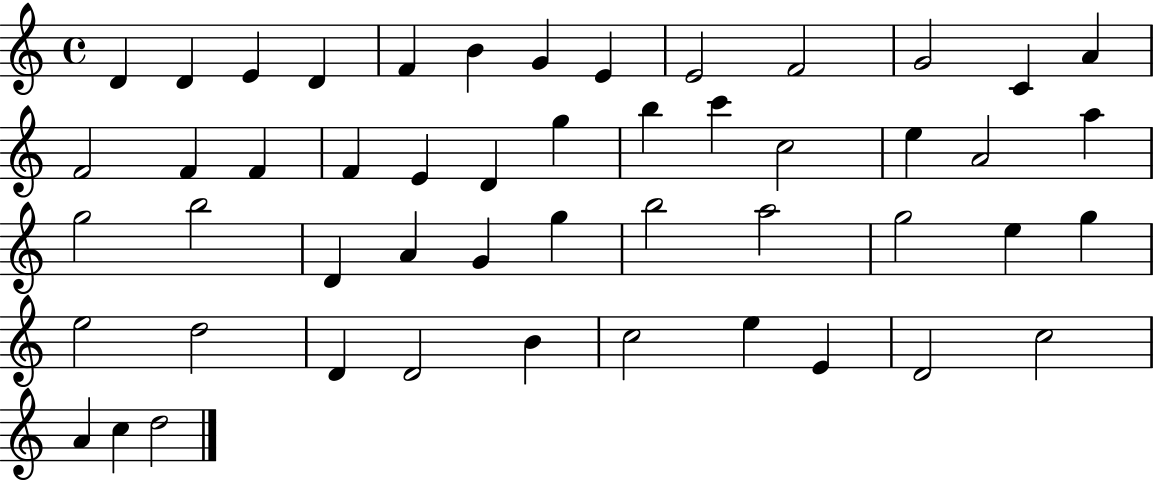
X:1
T:
M:C
L:1/8
K:C
D2 D2 E2 D2 | F2 B2 G2 E2 | E4 F4 | G4 C2 A2 |
F4 F2 F2 | F2 E2 D2 g2 | b2 c'2 c4 | e2 A4 a2 |
g4 b4 | D2 A2 G2 g2 | b4 a4 | g4 e2 g2 |
e4 d4 | D2 D4 B2 | c4 e2 E2 | D4 c4 |
A2 c2 d4 |]